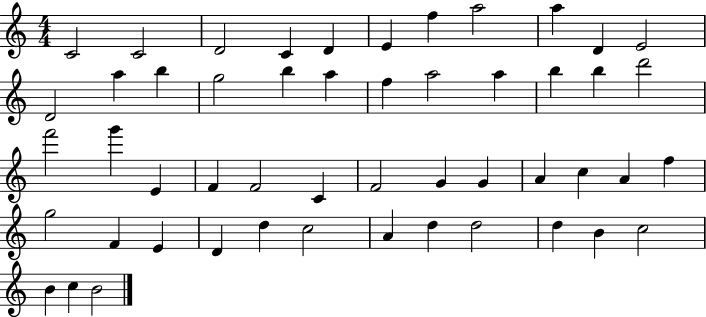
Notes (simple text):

C4/h C4/h D4/h C4/q D4/q E4/q F5/q A5/h A5/q D4/q E4/h D4/h A5/q B5/q G5/h B5/q A5/q F5/q A5/h A5/q B5/q B5/q D6/h F6/h G6/q E4/q F4/q F4/h C4/q F4/h G4/q G4/q A4/q C5/q A4/q F5/q G5/h F4/q E4/q D4/q D5/q C5/h A4/q D5/q D5/h D5/q B4/q C5/h B4/q C5/q B4/h